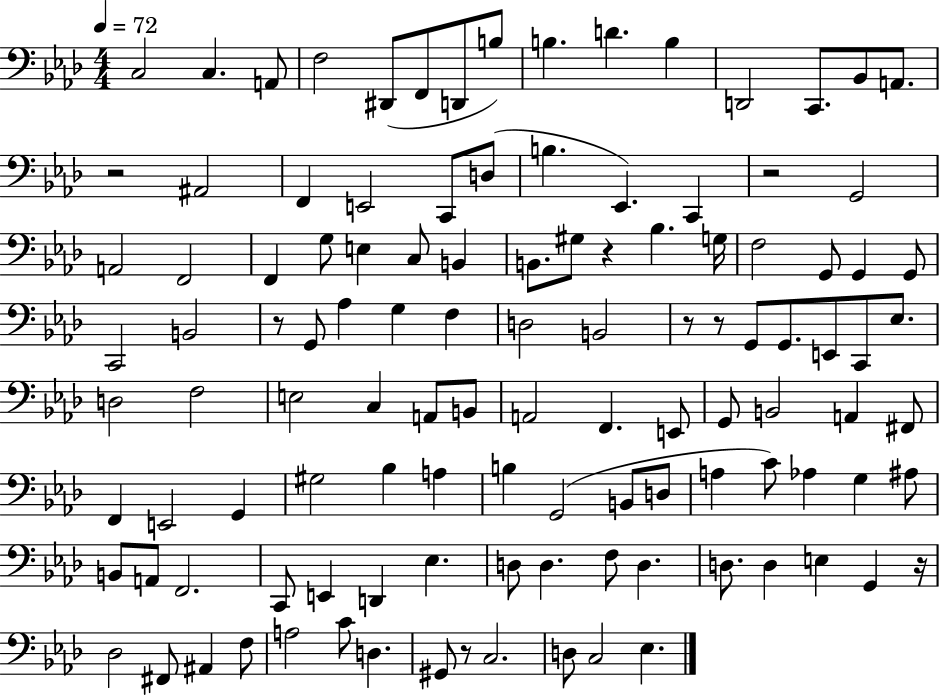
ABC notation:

X:1
T:
M:4/4
L:1/8
Q:1/4=72
K:Ab clef=bass
C,4 C,3 =A,, | F,4 (^D,, F,, =D,, =B,) | =B,3 =D3 =B,2 | =D,,4 C,,3/2 B,, =A,,3/2 |
z4 ^A,,4 | F,,2 =E,,4 C,, (=D, | =B,3 E,,3) C,,2 | z4 G,,4 |
=A,,4 F,,4 | F,,2 G, =E,2 C, =B,,2 | =B,,3/2 ^G, z2 _B,3 =G,/2 | F,4 G,, G,,2 G,, |
C,,4 =B,,4 | z G,, A,2 G,2 F,2 | =D,4 =B,,4 | z z G,, G,,3/2 =E,, C,, _E,3/2 |
=D,4 F,4 | =E,4 C,2 =A,, =B,, | =A,,4 F,,3 =E,, | G,, =B,,4 =A,,2 ^F,, |
F,,2 =E,,4 G,,2 | ^G,4 B,2 =A,2 | =B,2 (G,,4 =B,, =D, | =A,2 C) _A,2 G,2 ^A, |
=B,, =A,, F,,6 | C,, =E,,2 =D,,2 _E,3 | =D, =D,3 F, =D,3 | =D,3/2 =D,2 =E,2 G,,2 z/2 |
D,4 ^F,, ^A,,2 =F, | =A,4 C =D,3 | ^G,, z C,6 | =D, C,4 E,3 |]